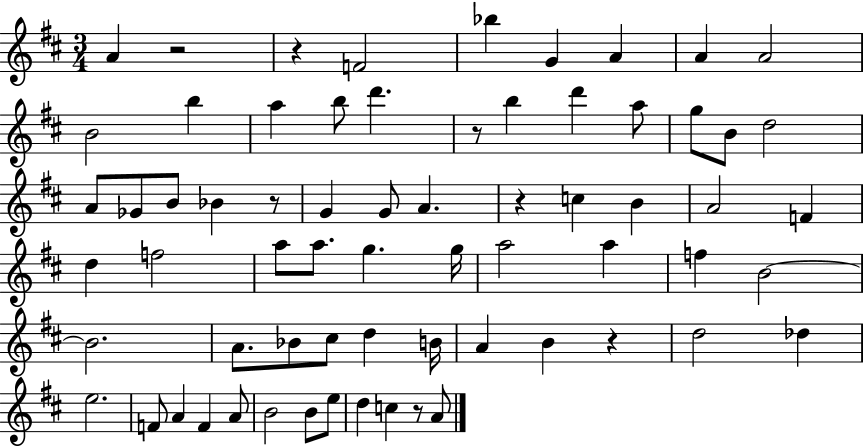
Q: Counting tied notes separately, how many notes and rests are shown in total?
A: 67